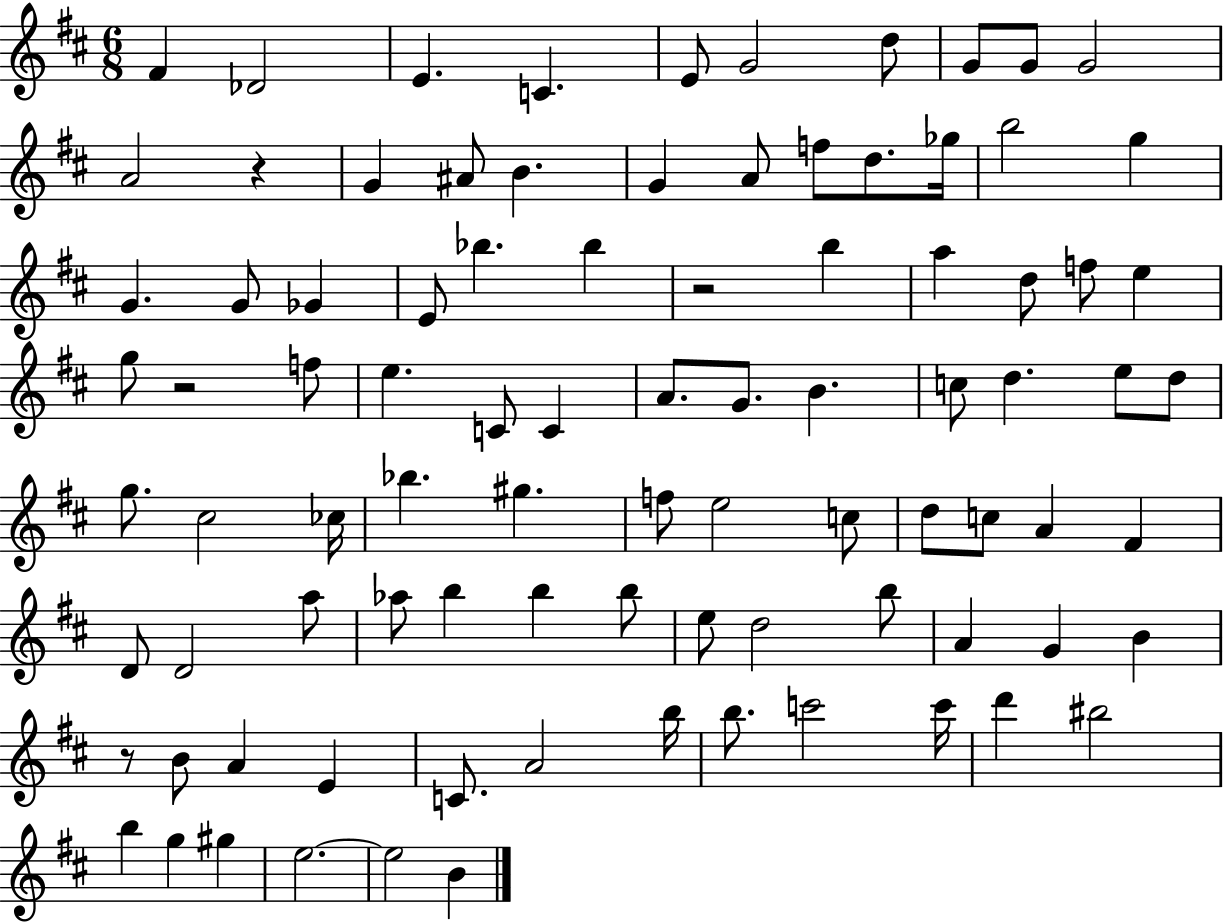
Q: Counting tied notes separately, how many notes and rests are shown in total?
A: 90